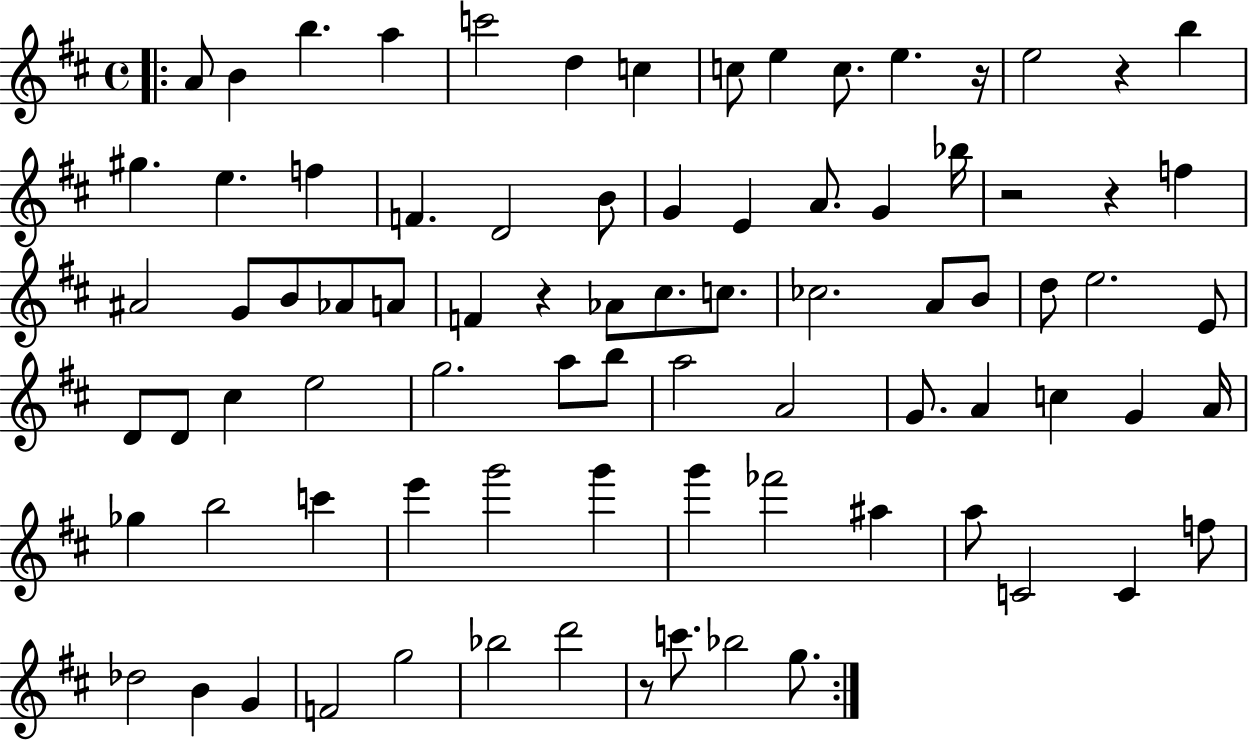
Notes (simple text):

A4/e B4/q B5/q. A5/q C6/h D5/q C5/q C5/e E5/q C5/e. E5/q. R/s E5/h R/q B5/q G#5/q. E5/q. F5/q F4/q. D4/h B4/e G4/q E4/q A4/e. G4/q Bb5/s R/h R/q F5/q A#4/h G4/e B4/e Ab4/e A4/e F4/q R/q Ab4/e C#5/e. C5/e. Cb5/h. A4/e B4/e D5/e E5/h. E4/e D4/e D4/e C#5/q E5/h G5/h. A5/e B5/e A5/h A4/h G4/e. A4/q C5/q G4/q A4/s Gb5/q B5/h C6/q E6/q G6/h G6/q G6/q Fb6/h A#5/q A5/e C4/h C4/q F5/e Db5/h B4/q G4/q F4/h G5/h Bb5/h D6/h R/e C6/e. Bb5/h G5/e.